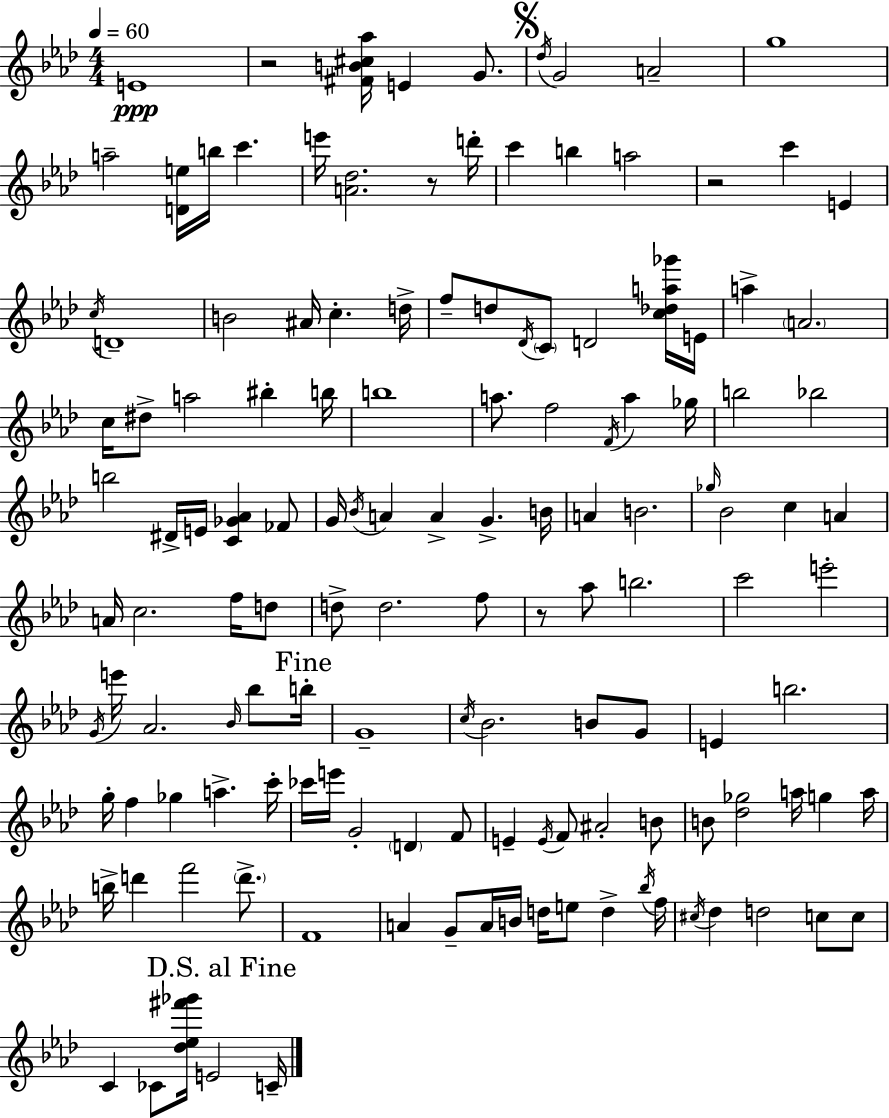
{
  \clef treble
  \numericTimeSignature
  \time 4/4
  \key aes \major
  \tempo 4 = 60
  e'1\ppp | r2 <fis' b' cis'' aes''>16 e'4 g'8. | \mark \markup { \musicglyph "scripts.segno" } \acciaccatura { des''16 } g'2 a'2-- | g''1 | \break a''2-- <d' e''>16 b''16 c'''4. | e'''16 <a' des''>2. r8 d'''16-. | c'''4 b''4 a''2 | r2 c'''4 e'4 | \break \acciaccatura { c''16 } d'1-- | b'2 ais'16 c''4.-. d''16-> | f''8-- d''8 \acciaccatura { des'16 } \parenthesize c'8 d'2 <c'' des'' a'' ges'''>16 e'16 | a''4-> \parenthesize a'2. | \break c''16 dis''8-> a''2 bis''4-. b''16 | b''1 | a''8. f''2 \acciaccatura { f'16 } a''4 ges''16 | b''2 bes''2 | \break b''2 dis'16-> e'16 <c' ges' aes'>4 fes'8 | g'16 \acciaccatura { bes'16 } a'4 a'4-> g'4.-> b'16 | a'4 b'2. | \grace { ges''16 } bes'2 c''4 a'4 | \break a'16 c''2. f''16 d''8 | d''8-> d''2. f''8 | r8 aes''8 b''2. | c'''2 e'''2-. | \break \acciaccatura { g'16 } e'''16 aes'2. \grace { bes'16 } bes''8 b''16-. | \once \override Score.RehearsalMark.break-visibility = #begin-of-line-invisible \once \override Score.RehearsalMark.self-alignment-X = #RIGHT \mark "Fine" g'1-- | \acciaccatura { c''16 } bes'2. b'8 g'8 | e'4 b''2. | \break g''16-. f''4 ges''4 a''4.-> c'''16-. | ces'''16 e'''16 g'2-. \parenthesize d'4 f'8 | e'4-- \acciaccatura { e'16 } f'8 ais'2-. b'8 | b'8 <des'' ges''>2 a''16 g''4 a''16 | \break b''16-> d'''4 f'''2 \parenthesize d'''8.-> | f'1 | a'4 g'8-- a'16 b'16 d''16 e''8 d''4-> \acciaccatura { bes''16 } f''16 | \acciaccatura { cis''16 } des''4 d''2 c''8 c''8 | \break c'4 ces'8 <des'' ees'' fis''' ges'''>16 e'2 c'16-- | \once \override Score.RehearsalMark.break-visibility = #begin-of-line-invisible \once \override Score.RehearsalMark.self-alignment-X = #RIGHT \mark "D.S. al Fine" \bar "|."
}